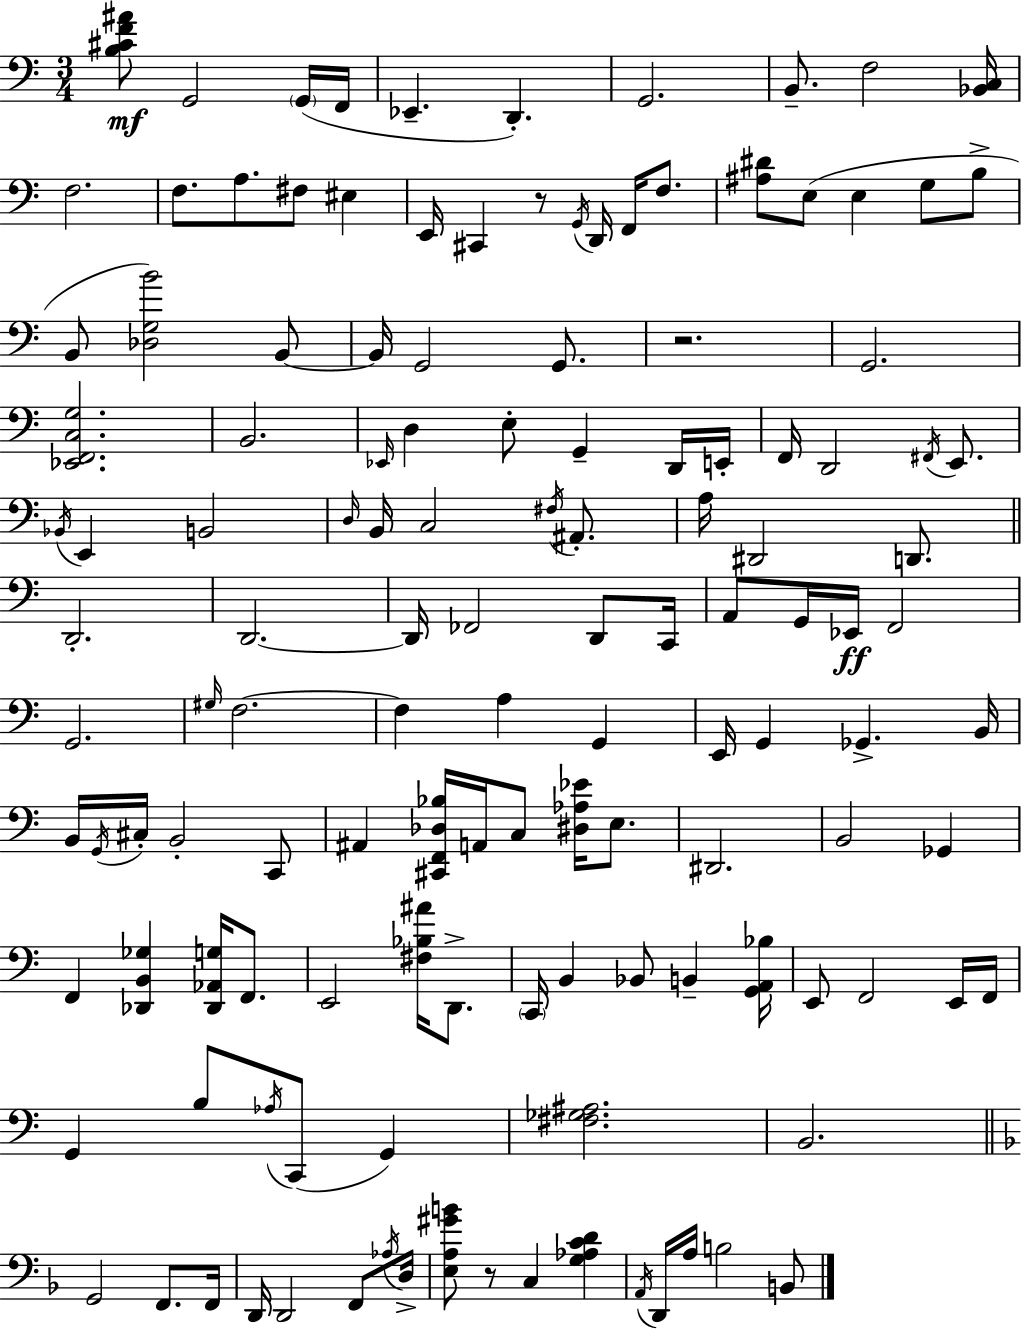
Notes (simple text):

[B3,C#4,F4,A#4]/e G2/h G2/s F2/s Eb2/q. D2/q. G2/h. B2/e. F3/h [Bb2,C3]/s F3/h. F3/e. A3/e. F#3/e E#3/q E2/s C#2/q R/e {G2/s} D2/s F2/s F3/e. [A#3,D#4]/e E3/e E3/q G3/e B3/e B2/e [Db3,G3,B4]/h B2/e B2/s G2/h G2/e. R/h. G2/h. [Eb2,F2,C3,G3]/h. B2/h. {Eb2/s} D3/q E3/e G2/q D2/s E2/s F2/s D2/h {F#2/s} E2/e. {Bb2/s} E2/q B2/h {D3/s} B2/s C3/h {F#3/s} A#2/e. A3/s D#2/h D2/e. D2/h. D2/h. D2/s Fb2/h D2/e C2/s A2/e G2/s Eb2/s F2/h G2/h. {G#3/s} F3/h. F3/q A3/q G2/q E2/s G2/q Gb2/q. B2/s B2/s {G2/s} C#3/s B2/h C2/e A#2/q [C#2,F2,Db3,Bb3]/s A2/s C3/e [D#3,Ab3,Eb4]/s E3/e. D#2/h. B2/h Gb2/q F2/q [Db2,B2,Gb3]/q [Db2,Ab2,G3]/s F2/e. E2/h [F#3,Bb3,A#4]/s D2/e. C2/s B2/q Bb2/e B2/q [G2,A2,Bb3]/s E2/e F2/h E2/s F2/s G2/q B3/e {Ab3/s} C2/e G2/q [F#3,Gb3,A#3]/h. B2/h. G2/h F2/e. F2/s D2/s D2/h F2/e {Ab3/s} D3/s [E3,A3,G#4,B4]/e R/e C3/q [G3,Ab3,C4,D4]/q {A2/s} D2/s A3/s B3/h B2/e